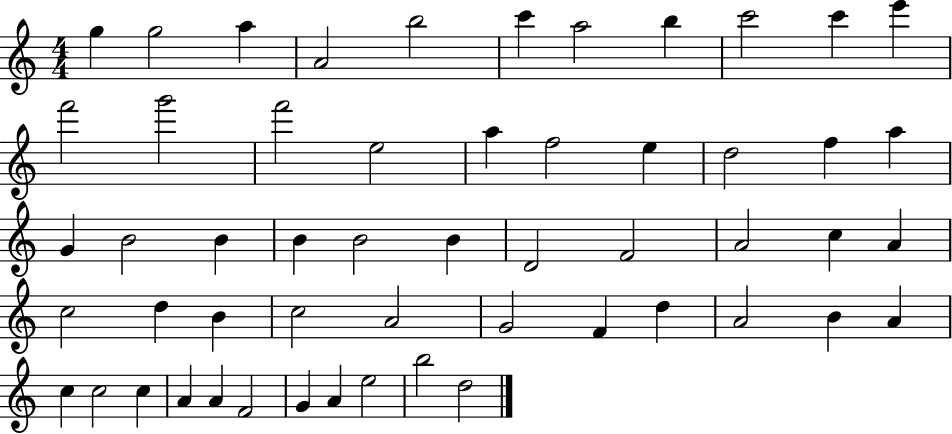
{
  \clef treble
  \numericTimeSignature
  \time 4/4
  \key c \major
  g''4 g''2 a''4 | a'2 b''2 | c'''4 a''2 b''4 | c'''2 c'''4 e'''4 | \break f'''2 g'''2 | f'''2 e''2 | a''4 f''2 e''4 | d''2 f''4 a''4 | \break g'4 b'2 b'4 | b'4 b'2 b'4 | d'2 f'2 | a'2 c''4 a'4 | \break c''2 d''4 b'4 | c''2 a'2 | g'2 f'4 d''4 | a'2 b'4 a'4 | \break c''4 c''2 c''4 | a'4 a'4 f'2 | g'4 a'4 e''2 | b''2 d''2 | \break \bar "|."
}